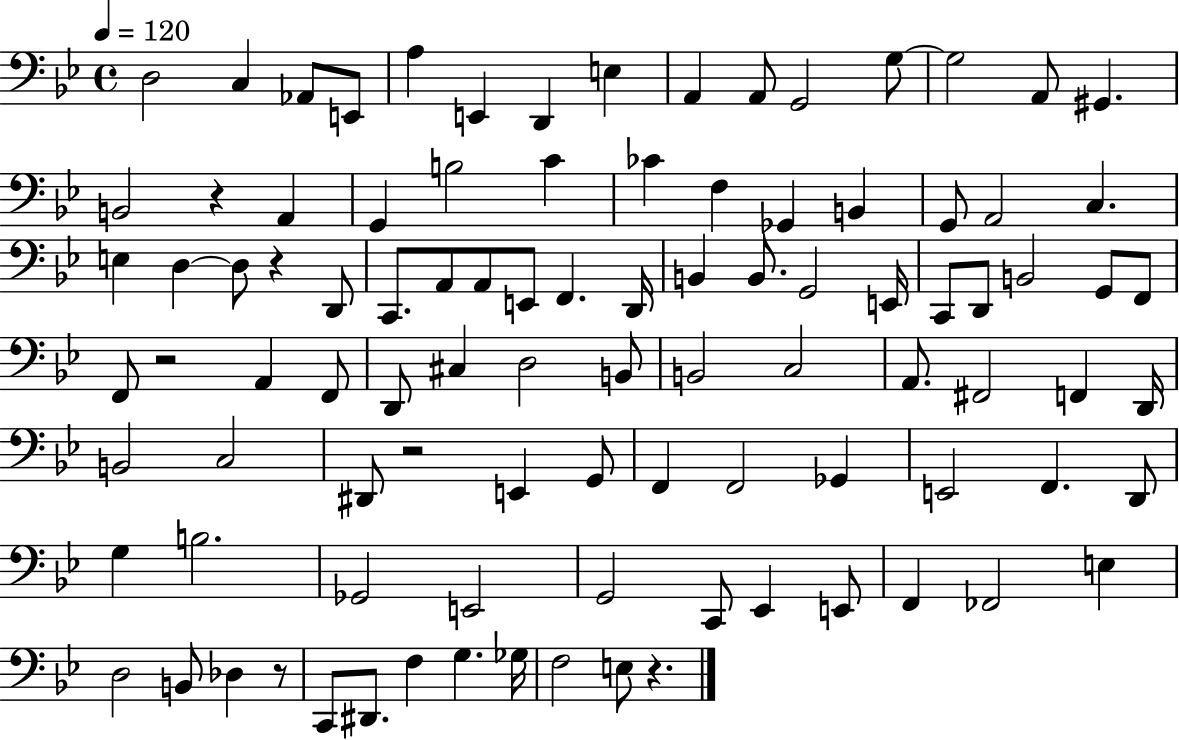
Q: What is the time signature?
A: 4/4